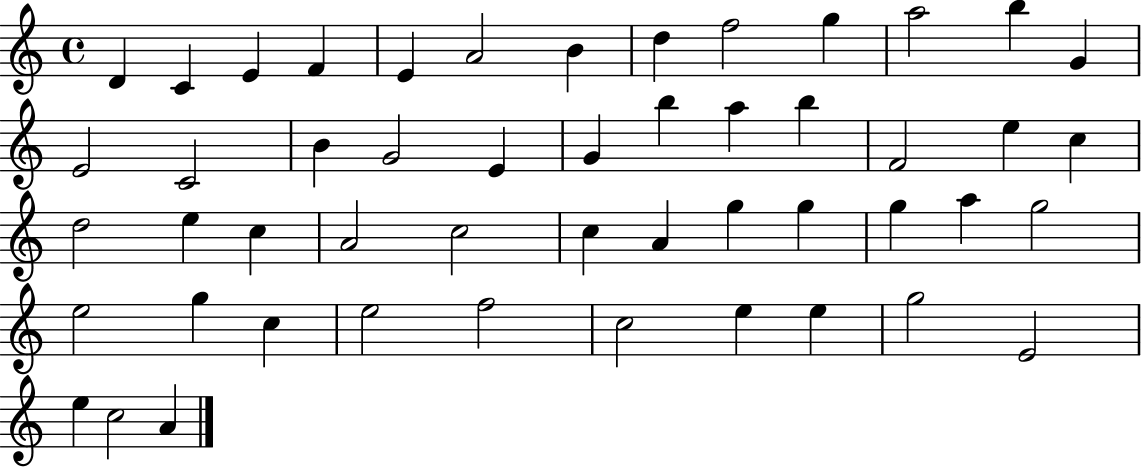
{
  \clef treble
  \time 4/4
  \defaultTimeSignature
  \key c \major
  d'4 c'4 e'4 f'4 | e'4 a'2 b'4 | d''4 f''2 g''4 | a''2 b''4 g'4 | \break e'2 c'2 | b'4 g'2 e'4 | g'4 b''4 a''4 b''4 | f'2 e''4 c''4 | \break d''2 e''4 c''4 | a'2 c''2 | c''4 a'4 g''4 g''4 | g''4 a''4 g''2 | \break e''2 g''4 c''4 | e''2 f''2 | c''2 e''4 e''4 | g''2 e'2 | \break e''4 c''2 a'4 | \bar "|."
}